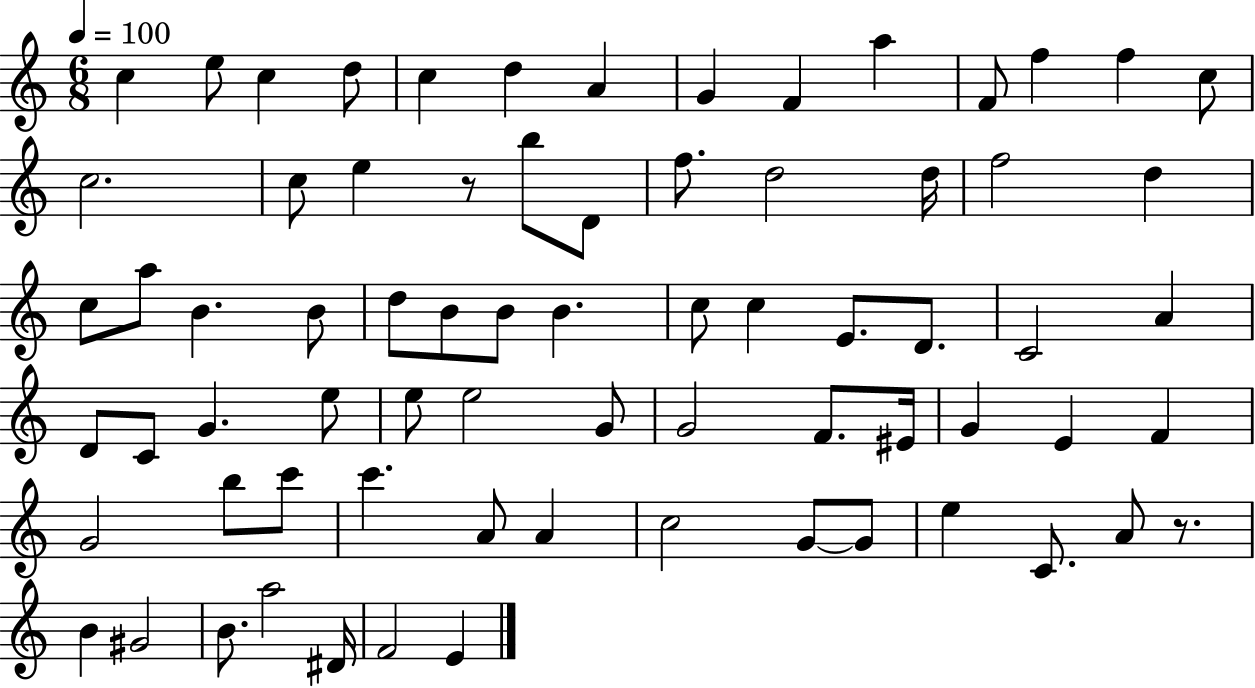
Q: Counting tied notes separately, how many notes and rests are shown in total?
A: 72